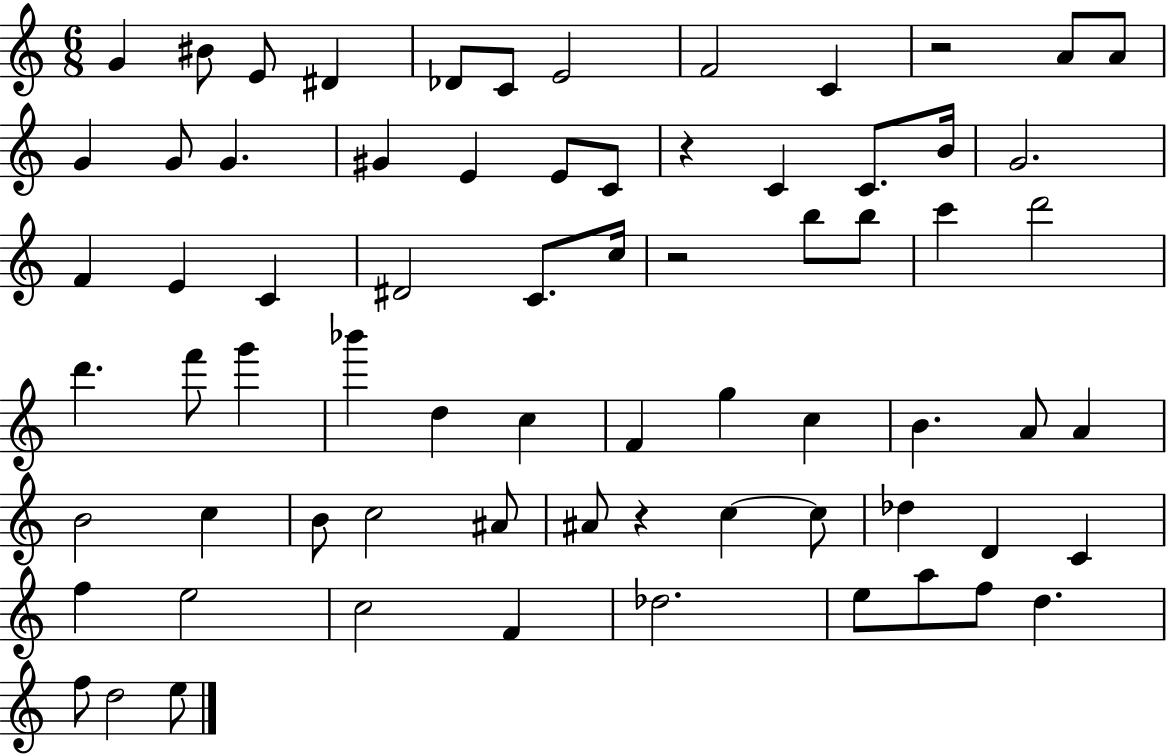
{
  \clef treble
  \numericTimeSignature
  \time 6/8
  \key c \major
  g'4 bis'8 e'8 dis'4 | des'8 c'8 e'2 | f'2 c'4 | r2 a'8 a'8 | \break g'4 g'8 g'4. | gis'4 e'4 e'8 c'8 | r4 c'4 c'8. b'16 | g'2. | \break f'4 e'4 c'4 | dis'2 c'8. c''16 | r2 b''8 b''8 | c'''4 d'''2 | \break d'''4. f'''8 g'''4 | bes'''4 d''4 c''4 | f'4 g''4 c''4 | b'4. a'8 a'4 | \break b'2 c''4 | b'8 c''2 ais'8 | ais'8 r4 c''4~ c''8 | des''4 d'4 c'4 | \break f''4 e''2 | c''2 f'4 | des''2. | e''8 a''8 f''8 d''4. | \break f''8 d''2 e''8 | \bar "|."
}